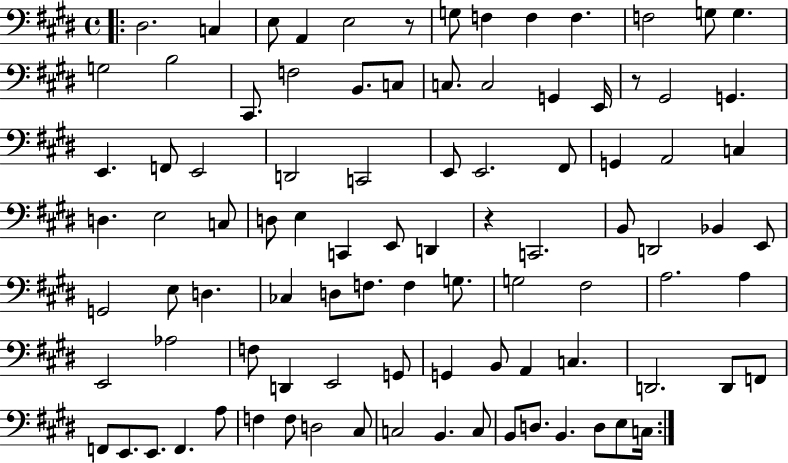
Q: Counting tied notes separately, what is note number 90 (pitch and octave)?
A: E3